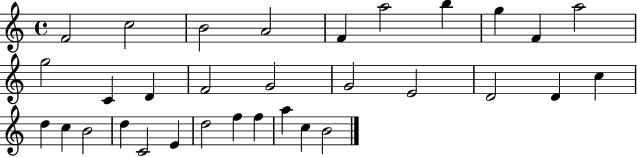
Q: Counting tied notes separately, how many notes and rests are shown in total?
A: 32